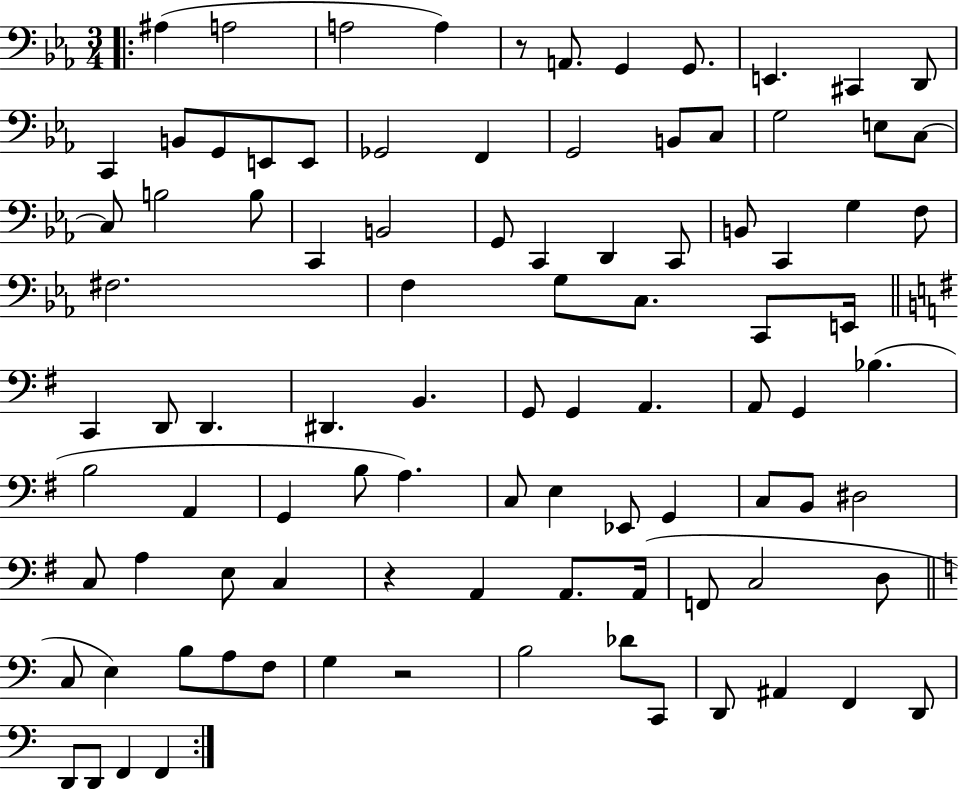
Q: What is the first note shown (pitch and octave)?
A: A#3